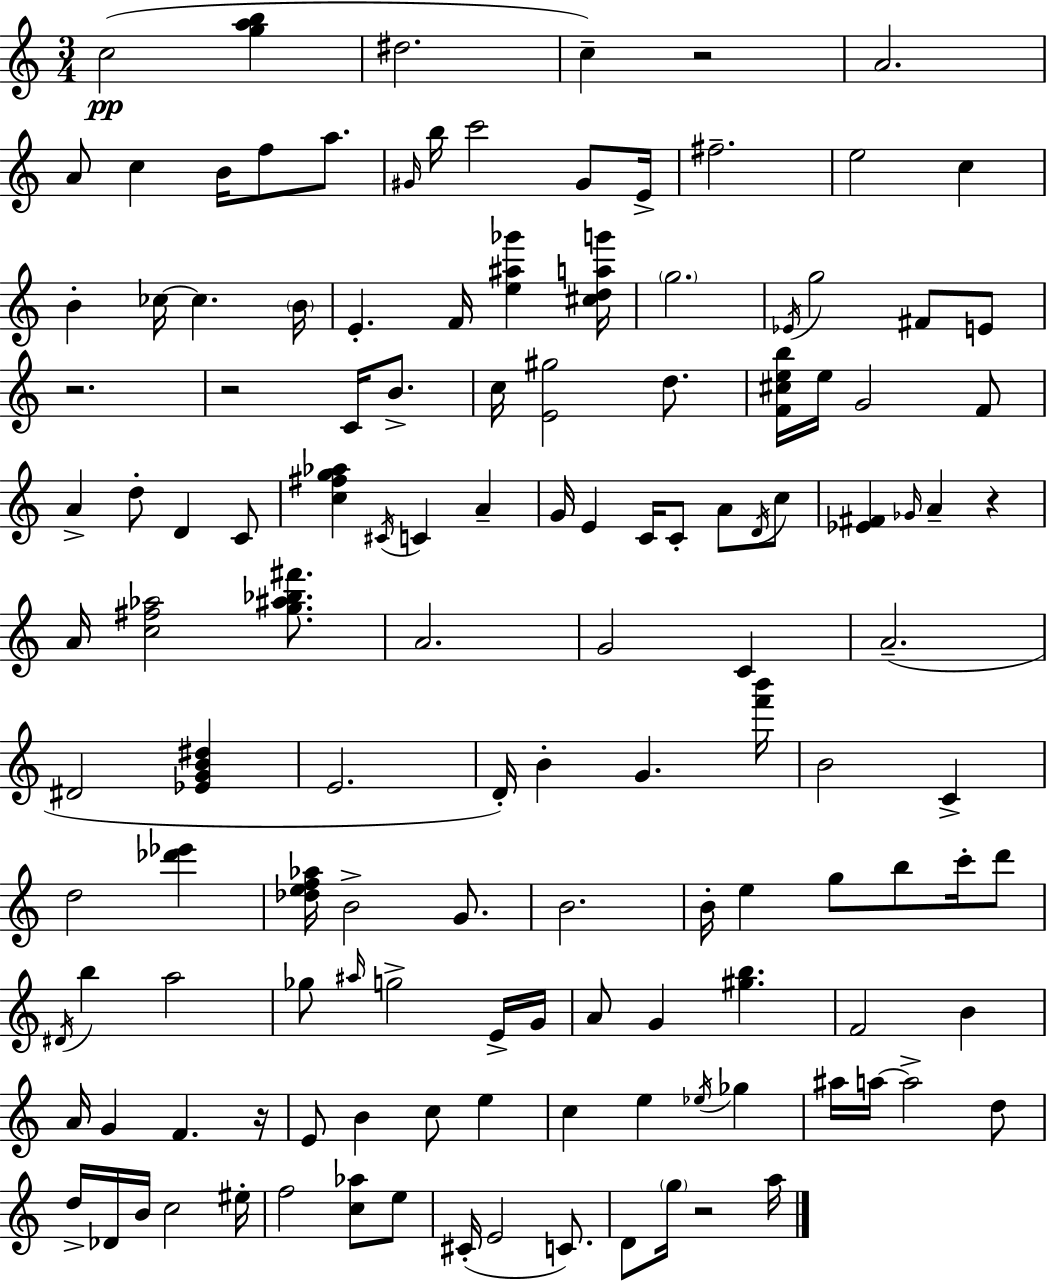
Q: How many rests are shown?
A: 6